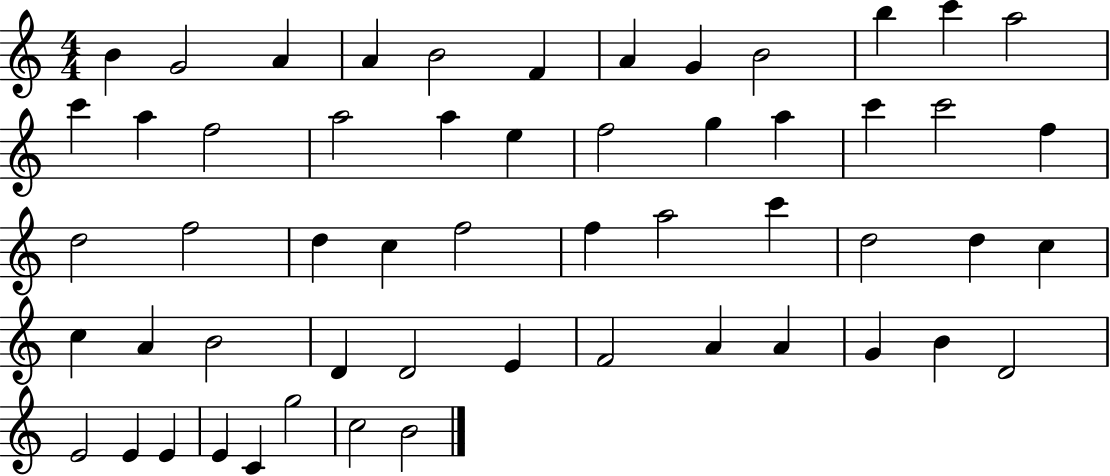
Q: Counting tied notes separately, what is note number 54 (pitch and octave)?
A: C5